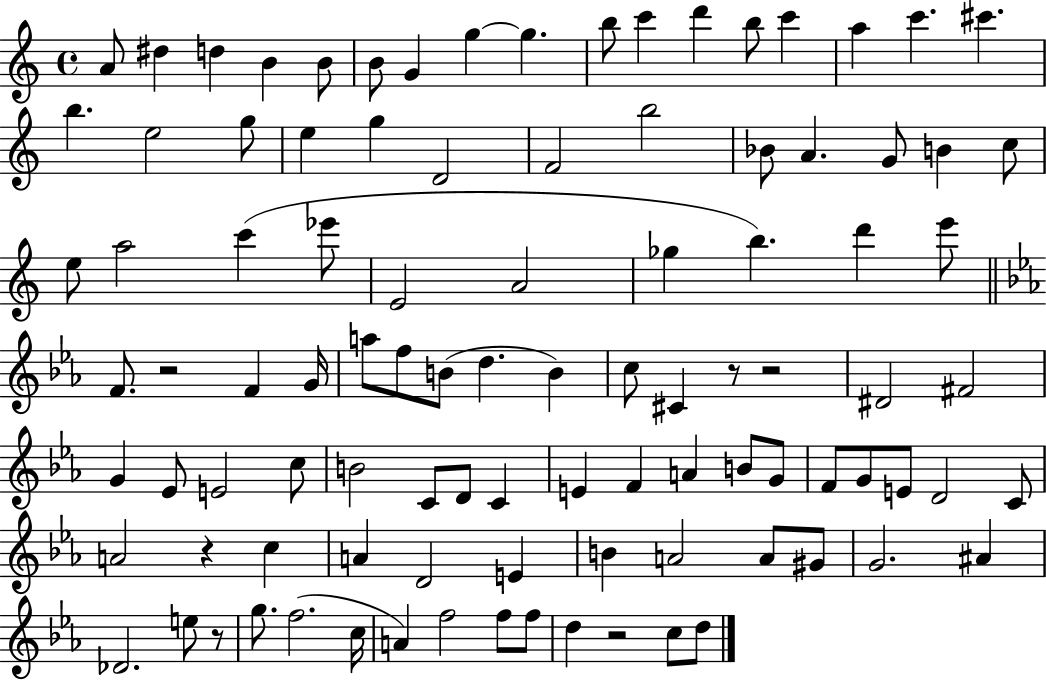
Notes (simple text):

A4/e D#5/q D5/q B4/q B4/e B4/e G4/q G5/q G5/q. B5/e C6/q D6/q B5/e C6/q A5/q C6/q. C#6/q. B5/q. E5/h G5/e E5/q G5/q D4/h F4/h B5/h Bb4/e A4/q. G4/e B4/q C5/e E5/e A5/h C6/q Eb6/e E4/h A4/h Gb5/q B5/q. D6/q E6/e F4/e. R/h F4/q G4/s A5/e F5/e B4/e D5/q. B4/q C5/e C#4/q R/e R/h D#4/h F#4/h G4/q Eb4/e E4/h C5/e B4/h C4/e D4/e C4/q E4/q F4/q A4/q B4/e G4/e F4/e G4/e E4/e D4/h C4/e A4/h R/q C5/q A4/q D4/h E4/q B4/q A4/h A4/e G#4/e G4/h. A#4/q Db4/h. E5/e R/e G5/e. F5/h. C5/s A4/q F5/h F5/e F5/e D5/q R/h C5/e D5/e